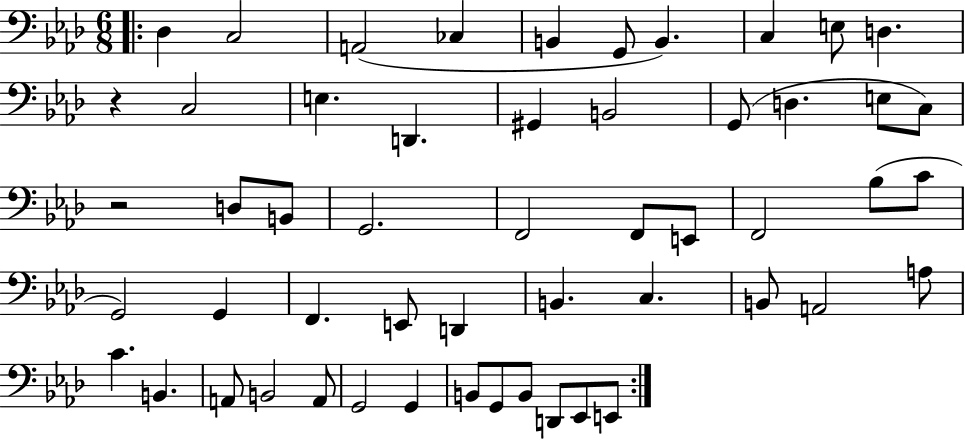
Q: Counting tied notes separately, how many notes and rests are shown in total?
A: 53